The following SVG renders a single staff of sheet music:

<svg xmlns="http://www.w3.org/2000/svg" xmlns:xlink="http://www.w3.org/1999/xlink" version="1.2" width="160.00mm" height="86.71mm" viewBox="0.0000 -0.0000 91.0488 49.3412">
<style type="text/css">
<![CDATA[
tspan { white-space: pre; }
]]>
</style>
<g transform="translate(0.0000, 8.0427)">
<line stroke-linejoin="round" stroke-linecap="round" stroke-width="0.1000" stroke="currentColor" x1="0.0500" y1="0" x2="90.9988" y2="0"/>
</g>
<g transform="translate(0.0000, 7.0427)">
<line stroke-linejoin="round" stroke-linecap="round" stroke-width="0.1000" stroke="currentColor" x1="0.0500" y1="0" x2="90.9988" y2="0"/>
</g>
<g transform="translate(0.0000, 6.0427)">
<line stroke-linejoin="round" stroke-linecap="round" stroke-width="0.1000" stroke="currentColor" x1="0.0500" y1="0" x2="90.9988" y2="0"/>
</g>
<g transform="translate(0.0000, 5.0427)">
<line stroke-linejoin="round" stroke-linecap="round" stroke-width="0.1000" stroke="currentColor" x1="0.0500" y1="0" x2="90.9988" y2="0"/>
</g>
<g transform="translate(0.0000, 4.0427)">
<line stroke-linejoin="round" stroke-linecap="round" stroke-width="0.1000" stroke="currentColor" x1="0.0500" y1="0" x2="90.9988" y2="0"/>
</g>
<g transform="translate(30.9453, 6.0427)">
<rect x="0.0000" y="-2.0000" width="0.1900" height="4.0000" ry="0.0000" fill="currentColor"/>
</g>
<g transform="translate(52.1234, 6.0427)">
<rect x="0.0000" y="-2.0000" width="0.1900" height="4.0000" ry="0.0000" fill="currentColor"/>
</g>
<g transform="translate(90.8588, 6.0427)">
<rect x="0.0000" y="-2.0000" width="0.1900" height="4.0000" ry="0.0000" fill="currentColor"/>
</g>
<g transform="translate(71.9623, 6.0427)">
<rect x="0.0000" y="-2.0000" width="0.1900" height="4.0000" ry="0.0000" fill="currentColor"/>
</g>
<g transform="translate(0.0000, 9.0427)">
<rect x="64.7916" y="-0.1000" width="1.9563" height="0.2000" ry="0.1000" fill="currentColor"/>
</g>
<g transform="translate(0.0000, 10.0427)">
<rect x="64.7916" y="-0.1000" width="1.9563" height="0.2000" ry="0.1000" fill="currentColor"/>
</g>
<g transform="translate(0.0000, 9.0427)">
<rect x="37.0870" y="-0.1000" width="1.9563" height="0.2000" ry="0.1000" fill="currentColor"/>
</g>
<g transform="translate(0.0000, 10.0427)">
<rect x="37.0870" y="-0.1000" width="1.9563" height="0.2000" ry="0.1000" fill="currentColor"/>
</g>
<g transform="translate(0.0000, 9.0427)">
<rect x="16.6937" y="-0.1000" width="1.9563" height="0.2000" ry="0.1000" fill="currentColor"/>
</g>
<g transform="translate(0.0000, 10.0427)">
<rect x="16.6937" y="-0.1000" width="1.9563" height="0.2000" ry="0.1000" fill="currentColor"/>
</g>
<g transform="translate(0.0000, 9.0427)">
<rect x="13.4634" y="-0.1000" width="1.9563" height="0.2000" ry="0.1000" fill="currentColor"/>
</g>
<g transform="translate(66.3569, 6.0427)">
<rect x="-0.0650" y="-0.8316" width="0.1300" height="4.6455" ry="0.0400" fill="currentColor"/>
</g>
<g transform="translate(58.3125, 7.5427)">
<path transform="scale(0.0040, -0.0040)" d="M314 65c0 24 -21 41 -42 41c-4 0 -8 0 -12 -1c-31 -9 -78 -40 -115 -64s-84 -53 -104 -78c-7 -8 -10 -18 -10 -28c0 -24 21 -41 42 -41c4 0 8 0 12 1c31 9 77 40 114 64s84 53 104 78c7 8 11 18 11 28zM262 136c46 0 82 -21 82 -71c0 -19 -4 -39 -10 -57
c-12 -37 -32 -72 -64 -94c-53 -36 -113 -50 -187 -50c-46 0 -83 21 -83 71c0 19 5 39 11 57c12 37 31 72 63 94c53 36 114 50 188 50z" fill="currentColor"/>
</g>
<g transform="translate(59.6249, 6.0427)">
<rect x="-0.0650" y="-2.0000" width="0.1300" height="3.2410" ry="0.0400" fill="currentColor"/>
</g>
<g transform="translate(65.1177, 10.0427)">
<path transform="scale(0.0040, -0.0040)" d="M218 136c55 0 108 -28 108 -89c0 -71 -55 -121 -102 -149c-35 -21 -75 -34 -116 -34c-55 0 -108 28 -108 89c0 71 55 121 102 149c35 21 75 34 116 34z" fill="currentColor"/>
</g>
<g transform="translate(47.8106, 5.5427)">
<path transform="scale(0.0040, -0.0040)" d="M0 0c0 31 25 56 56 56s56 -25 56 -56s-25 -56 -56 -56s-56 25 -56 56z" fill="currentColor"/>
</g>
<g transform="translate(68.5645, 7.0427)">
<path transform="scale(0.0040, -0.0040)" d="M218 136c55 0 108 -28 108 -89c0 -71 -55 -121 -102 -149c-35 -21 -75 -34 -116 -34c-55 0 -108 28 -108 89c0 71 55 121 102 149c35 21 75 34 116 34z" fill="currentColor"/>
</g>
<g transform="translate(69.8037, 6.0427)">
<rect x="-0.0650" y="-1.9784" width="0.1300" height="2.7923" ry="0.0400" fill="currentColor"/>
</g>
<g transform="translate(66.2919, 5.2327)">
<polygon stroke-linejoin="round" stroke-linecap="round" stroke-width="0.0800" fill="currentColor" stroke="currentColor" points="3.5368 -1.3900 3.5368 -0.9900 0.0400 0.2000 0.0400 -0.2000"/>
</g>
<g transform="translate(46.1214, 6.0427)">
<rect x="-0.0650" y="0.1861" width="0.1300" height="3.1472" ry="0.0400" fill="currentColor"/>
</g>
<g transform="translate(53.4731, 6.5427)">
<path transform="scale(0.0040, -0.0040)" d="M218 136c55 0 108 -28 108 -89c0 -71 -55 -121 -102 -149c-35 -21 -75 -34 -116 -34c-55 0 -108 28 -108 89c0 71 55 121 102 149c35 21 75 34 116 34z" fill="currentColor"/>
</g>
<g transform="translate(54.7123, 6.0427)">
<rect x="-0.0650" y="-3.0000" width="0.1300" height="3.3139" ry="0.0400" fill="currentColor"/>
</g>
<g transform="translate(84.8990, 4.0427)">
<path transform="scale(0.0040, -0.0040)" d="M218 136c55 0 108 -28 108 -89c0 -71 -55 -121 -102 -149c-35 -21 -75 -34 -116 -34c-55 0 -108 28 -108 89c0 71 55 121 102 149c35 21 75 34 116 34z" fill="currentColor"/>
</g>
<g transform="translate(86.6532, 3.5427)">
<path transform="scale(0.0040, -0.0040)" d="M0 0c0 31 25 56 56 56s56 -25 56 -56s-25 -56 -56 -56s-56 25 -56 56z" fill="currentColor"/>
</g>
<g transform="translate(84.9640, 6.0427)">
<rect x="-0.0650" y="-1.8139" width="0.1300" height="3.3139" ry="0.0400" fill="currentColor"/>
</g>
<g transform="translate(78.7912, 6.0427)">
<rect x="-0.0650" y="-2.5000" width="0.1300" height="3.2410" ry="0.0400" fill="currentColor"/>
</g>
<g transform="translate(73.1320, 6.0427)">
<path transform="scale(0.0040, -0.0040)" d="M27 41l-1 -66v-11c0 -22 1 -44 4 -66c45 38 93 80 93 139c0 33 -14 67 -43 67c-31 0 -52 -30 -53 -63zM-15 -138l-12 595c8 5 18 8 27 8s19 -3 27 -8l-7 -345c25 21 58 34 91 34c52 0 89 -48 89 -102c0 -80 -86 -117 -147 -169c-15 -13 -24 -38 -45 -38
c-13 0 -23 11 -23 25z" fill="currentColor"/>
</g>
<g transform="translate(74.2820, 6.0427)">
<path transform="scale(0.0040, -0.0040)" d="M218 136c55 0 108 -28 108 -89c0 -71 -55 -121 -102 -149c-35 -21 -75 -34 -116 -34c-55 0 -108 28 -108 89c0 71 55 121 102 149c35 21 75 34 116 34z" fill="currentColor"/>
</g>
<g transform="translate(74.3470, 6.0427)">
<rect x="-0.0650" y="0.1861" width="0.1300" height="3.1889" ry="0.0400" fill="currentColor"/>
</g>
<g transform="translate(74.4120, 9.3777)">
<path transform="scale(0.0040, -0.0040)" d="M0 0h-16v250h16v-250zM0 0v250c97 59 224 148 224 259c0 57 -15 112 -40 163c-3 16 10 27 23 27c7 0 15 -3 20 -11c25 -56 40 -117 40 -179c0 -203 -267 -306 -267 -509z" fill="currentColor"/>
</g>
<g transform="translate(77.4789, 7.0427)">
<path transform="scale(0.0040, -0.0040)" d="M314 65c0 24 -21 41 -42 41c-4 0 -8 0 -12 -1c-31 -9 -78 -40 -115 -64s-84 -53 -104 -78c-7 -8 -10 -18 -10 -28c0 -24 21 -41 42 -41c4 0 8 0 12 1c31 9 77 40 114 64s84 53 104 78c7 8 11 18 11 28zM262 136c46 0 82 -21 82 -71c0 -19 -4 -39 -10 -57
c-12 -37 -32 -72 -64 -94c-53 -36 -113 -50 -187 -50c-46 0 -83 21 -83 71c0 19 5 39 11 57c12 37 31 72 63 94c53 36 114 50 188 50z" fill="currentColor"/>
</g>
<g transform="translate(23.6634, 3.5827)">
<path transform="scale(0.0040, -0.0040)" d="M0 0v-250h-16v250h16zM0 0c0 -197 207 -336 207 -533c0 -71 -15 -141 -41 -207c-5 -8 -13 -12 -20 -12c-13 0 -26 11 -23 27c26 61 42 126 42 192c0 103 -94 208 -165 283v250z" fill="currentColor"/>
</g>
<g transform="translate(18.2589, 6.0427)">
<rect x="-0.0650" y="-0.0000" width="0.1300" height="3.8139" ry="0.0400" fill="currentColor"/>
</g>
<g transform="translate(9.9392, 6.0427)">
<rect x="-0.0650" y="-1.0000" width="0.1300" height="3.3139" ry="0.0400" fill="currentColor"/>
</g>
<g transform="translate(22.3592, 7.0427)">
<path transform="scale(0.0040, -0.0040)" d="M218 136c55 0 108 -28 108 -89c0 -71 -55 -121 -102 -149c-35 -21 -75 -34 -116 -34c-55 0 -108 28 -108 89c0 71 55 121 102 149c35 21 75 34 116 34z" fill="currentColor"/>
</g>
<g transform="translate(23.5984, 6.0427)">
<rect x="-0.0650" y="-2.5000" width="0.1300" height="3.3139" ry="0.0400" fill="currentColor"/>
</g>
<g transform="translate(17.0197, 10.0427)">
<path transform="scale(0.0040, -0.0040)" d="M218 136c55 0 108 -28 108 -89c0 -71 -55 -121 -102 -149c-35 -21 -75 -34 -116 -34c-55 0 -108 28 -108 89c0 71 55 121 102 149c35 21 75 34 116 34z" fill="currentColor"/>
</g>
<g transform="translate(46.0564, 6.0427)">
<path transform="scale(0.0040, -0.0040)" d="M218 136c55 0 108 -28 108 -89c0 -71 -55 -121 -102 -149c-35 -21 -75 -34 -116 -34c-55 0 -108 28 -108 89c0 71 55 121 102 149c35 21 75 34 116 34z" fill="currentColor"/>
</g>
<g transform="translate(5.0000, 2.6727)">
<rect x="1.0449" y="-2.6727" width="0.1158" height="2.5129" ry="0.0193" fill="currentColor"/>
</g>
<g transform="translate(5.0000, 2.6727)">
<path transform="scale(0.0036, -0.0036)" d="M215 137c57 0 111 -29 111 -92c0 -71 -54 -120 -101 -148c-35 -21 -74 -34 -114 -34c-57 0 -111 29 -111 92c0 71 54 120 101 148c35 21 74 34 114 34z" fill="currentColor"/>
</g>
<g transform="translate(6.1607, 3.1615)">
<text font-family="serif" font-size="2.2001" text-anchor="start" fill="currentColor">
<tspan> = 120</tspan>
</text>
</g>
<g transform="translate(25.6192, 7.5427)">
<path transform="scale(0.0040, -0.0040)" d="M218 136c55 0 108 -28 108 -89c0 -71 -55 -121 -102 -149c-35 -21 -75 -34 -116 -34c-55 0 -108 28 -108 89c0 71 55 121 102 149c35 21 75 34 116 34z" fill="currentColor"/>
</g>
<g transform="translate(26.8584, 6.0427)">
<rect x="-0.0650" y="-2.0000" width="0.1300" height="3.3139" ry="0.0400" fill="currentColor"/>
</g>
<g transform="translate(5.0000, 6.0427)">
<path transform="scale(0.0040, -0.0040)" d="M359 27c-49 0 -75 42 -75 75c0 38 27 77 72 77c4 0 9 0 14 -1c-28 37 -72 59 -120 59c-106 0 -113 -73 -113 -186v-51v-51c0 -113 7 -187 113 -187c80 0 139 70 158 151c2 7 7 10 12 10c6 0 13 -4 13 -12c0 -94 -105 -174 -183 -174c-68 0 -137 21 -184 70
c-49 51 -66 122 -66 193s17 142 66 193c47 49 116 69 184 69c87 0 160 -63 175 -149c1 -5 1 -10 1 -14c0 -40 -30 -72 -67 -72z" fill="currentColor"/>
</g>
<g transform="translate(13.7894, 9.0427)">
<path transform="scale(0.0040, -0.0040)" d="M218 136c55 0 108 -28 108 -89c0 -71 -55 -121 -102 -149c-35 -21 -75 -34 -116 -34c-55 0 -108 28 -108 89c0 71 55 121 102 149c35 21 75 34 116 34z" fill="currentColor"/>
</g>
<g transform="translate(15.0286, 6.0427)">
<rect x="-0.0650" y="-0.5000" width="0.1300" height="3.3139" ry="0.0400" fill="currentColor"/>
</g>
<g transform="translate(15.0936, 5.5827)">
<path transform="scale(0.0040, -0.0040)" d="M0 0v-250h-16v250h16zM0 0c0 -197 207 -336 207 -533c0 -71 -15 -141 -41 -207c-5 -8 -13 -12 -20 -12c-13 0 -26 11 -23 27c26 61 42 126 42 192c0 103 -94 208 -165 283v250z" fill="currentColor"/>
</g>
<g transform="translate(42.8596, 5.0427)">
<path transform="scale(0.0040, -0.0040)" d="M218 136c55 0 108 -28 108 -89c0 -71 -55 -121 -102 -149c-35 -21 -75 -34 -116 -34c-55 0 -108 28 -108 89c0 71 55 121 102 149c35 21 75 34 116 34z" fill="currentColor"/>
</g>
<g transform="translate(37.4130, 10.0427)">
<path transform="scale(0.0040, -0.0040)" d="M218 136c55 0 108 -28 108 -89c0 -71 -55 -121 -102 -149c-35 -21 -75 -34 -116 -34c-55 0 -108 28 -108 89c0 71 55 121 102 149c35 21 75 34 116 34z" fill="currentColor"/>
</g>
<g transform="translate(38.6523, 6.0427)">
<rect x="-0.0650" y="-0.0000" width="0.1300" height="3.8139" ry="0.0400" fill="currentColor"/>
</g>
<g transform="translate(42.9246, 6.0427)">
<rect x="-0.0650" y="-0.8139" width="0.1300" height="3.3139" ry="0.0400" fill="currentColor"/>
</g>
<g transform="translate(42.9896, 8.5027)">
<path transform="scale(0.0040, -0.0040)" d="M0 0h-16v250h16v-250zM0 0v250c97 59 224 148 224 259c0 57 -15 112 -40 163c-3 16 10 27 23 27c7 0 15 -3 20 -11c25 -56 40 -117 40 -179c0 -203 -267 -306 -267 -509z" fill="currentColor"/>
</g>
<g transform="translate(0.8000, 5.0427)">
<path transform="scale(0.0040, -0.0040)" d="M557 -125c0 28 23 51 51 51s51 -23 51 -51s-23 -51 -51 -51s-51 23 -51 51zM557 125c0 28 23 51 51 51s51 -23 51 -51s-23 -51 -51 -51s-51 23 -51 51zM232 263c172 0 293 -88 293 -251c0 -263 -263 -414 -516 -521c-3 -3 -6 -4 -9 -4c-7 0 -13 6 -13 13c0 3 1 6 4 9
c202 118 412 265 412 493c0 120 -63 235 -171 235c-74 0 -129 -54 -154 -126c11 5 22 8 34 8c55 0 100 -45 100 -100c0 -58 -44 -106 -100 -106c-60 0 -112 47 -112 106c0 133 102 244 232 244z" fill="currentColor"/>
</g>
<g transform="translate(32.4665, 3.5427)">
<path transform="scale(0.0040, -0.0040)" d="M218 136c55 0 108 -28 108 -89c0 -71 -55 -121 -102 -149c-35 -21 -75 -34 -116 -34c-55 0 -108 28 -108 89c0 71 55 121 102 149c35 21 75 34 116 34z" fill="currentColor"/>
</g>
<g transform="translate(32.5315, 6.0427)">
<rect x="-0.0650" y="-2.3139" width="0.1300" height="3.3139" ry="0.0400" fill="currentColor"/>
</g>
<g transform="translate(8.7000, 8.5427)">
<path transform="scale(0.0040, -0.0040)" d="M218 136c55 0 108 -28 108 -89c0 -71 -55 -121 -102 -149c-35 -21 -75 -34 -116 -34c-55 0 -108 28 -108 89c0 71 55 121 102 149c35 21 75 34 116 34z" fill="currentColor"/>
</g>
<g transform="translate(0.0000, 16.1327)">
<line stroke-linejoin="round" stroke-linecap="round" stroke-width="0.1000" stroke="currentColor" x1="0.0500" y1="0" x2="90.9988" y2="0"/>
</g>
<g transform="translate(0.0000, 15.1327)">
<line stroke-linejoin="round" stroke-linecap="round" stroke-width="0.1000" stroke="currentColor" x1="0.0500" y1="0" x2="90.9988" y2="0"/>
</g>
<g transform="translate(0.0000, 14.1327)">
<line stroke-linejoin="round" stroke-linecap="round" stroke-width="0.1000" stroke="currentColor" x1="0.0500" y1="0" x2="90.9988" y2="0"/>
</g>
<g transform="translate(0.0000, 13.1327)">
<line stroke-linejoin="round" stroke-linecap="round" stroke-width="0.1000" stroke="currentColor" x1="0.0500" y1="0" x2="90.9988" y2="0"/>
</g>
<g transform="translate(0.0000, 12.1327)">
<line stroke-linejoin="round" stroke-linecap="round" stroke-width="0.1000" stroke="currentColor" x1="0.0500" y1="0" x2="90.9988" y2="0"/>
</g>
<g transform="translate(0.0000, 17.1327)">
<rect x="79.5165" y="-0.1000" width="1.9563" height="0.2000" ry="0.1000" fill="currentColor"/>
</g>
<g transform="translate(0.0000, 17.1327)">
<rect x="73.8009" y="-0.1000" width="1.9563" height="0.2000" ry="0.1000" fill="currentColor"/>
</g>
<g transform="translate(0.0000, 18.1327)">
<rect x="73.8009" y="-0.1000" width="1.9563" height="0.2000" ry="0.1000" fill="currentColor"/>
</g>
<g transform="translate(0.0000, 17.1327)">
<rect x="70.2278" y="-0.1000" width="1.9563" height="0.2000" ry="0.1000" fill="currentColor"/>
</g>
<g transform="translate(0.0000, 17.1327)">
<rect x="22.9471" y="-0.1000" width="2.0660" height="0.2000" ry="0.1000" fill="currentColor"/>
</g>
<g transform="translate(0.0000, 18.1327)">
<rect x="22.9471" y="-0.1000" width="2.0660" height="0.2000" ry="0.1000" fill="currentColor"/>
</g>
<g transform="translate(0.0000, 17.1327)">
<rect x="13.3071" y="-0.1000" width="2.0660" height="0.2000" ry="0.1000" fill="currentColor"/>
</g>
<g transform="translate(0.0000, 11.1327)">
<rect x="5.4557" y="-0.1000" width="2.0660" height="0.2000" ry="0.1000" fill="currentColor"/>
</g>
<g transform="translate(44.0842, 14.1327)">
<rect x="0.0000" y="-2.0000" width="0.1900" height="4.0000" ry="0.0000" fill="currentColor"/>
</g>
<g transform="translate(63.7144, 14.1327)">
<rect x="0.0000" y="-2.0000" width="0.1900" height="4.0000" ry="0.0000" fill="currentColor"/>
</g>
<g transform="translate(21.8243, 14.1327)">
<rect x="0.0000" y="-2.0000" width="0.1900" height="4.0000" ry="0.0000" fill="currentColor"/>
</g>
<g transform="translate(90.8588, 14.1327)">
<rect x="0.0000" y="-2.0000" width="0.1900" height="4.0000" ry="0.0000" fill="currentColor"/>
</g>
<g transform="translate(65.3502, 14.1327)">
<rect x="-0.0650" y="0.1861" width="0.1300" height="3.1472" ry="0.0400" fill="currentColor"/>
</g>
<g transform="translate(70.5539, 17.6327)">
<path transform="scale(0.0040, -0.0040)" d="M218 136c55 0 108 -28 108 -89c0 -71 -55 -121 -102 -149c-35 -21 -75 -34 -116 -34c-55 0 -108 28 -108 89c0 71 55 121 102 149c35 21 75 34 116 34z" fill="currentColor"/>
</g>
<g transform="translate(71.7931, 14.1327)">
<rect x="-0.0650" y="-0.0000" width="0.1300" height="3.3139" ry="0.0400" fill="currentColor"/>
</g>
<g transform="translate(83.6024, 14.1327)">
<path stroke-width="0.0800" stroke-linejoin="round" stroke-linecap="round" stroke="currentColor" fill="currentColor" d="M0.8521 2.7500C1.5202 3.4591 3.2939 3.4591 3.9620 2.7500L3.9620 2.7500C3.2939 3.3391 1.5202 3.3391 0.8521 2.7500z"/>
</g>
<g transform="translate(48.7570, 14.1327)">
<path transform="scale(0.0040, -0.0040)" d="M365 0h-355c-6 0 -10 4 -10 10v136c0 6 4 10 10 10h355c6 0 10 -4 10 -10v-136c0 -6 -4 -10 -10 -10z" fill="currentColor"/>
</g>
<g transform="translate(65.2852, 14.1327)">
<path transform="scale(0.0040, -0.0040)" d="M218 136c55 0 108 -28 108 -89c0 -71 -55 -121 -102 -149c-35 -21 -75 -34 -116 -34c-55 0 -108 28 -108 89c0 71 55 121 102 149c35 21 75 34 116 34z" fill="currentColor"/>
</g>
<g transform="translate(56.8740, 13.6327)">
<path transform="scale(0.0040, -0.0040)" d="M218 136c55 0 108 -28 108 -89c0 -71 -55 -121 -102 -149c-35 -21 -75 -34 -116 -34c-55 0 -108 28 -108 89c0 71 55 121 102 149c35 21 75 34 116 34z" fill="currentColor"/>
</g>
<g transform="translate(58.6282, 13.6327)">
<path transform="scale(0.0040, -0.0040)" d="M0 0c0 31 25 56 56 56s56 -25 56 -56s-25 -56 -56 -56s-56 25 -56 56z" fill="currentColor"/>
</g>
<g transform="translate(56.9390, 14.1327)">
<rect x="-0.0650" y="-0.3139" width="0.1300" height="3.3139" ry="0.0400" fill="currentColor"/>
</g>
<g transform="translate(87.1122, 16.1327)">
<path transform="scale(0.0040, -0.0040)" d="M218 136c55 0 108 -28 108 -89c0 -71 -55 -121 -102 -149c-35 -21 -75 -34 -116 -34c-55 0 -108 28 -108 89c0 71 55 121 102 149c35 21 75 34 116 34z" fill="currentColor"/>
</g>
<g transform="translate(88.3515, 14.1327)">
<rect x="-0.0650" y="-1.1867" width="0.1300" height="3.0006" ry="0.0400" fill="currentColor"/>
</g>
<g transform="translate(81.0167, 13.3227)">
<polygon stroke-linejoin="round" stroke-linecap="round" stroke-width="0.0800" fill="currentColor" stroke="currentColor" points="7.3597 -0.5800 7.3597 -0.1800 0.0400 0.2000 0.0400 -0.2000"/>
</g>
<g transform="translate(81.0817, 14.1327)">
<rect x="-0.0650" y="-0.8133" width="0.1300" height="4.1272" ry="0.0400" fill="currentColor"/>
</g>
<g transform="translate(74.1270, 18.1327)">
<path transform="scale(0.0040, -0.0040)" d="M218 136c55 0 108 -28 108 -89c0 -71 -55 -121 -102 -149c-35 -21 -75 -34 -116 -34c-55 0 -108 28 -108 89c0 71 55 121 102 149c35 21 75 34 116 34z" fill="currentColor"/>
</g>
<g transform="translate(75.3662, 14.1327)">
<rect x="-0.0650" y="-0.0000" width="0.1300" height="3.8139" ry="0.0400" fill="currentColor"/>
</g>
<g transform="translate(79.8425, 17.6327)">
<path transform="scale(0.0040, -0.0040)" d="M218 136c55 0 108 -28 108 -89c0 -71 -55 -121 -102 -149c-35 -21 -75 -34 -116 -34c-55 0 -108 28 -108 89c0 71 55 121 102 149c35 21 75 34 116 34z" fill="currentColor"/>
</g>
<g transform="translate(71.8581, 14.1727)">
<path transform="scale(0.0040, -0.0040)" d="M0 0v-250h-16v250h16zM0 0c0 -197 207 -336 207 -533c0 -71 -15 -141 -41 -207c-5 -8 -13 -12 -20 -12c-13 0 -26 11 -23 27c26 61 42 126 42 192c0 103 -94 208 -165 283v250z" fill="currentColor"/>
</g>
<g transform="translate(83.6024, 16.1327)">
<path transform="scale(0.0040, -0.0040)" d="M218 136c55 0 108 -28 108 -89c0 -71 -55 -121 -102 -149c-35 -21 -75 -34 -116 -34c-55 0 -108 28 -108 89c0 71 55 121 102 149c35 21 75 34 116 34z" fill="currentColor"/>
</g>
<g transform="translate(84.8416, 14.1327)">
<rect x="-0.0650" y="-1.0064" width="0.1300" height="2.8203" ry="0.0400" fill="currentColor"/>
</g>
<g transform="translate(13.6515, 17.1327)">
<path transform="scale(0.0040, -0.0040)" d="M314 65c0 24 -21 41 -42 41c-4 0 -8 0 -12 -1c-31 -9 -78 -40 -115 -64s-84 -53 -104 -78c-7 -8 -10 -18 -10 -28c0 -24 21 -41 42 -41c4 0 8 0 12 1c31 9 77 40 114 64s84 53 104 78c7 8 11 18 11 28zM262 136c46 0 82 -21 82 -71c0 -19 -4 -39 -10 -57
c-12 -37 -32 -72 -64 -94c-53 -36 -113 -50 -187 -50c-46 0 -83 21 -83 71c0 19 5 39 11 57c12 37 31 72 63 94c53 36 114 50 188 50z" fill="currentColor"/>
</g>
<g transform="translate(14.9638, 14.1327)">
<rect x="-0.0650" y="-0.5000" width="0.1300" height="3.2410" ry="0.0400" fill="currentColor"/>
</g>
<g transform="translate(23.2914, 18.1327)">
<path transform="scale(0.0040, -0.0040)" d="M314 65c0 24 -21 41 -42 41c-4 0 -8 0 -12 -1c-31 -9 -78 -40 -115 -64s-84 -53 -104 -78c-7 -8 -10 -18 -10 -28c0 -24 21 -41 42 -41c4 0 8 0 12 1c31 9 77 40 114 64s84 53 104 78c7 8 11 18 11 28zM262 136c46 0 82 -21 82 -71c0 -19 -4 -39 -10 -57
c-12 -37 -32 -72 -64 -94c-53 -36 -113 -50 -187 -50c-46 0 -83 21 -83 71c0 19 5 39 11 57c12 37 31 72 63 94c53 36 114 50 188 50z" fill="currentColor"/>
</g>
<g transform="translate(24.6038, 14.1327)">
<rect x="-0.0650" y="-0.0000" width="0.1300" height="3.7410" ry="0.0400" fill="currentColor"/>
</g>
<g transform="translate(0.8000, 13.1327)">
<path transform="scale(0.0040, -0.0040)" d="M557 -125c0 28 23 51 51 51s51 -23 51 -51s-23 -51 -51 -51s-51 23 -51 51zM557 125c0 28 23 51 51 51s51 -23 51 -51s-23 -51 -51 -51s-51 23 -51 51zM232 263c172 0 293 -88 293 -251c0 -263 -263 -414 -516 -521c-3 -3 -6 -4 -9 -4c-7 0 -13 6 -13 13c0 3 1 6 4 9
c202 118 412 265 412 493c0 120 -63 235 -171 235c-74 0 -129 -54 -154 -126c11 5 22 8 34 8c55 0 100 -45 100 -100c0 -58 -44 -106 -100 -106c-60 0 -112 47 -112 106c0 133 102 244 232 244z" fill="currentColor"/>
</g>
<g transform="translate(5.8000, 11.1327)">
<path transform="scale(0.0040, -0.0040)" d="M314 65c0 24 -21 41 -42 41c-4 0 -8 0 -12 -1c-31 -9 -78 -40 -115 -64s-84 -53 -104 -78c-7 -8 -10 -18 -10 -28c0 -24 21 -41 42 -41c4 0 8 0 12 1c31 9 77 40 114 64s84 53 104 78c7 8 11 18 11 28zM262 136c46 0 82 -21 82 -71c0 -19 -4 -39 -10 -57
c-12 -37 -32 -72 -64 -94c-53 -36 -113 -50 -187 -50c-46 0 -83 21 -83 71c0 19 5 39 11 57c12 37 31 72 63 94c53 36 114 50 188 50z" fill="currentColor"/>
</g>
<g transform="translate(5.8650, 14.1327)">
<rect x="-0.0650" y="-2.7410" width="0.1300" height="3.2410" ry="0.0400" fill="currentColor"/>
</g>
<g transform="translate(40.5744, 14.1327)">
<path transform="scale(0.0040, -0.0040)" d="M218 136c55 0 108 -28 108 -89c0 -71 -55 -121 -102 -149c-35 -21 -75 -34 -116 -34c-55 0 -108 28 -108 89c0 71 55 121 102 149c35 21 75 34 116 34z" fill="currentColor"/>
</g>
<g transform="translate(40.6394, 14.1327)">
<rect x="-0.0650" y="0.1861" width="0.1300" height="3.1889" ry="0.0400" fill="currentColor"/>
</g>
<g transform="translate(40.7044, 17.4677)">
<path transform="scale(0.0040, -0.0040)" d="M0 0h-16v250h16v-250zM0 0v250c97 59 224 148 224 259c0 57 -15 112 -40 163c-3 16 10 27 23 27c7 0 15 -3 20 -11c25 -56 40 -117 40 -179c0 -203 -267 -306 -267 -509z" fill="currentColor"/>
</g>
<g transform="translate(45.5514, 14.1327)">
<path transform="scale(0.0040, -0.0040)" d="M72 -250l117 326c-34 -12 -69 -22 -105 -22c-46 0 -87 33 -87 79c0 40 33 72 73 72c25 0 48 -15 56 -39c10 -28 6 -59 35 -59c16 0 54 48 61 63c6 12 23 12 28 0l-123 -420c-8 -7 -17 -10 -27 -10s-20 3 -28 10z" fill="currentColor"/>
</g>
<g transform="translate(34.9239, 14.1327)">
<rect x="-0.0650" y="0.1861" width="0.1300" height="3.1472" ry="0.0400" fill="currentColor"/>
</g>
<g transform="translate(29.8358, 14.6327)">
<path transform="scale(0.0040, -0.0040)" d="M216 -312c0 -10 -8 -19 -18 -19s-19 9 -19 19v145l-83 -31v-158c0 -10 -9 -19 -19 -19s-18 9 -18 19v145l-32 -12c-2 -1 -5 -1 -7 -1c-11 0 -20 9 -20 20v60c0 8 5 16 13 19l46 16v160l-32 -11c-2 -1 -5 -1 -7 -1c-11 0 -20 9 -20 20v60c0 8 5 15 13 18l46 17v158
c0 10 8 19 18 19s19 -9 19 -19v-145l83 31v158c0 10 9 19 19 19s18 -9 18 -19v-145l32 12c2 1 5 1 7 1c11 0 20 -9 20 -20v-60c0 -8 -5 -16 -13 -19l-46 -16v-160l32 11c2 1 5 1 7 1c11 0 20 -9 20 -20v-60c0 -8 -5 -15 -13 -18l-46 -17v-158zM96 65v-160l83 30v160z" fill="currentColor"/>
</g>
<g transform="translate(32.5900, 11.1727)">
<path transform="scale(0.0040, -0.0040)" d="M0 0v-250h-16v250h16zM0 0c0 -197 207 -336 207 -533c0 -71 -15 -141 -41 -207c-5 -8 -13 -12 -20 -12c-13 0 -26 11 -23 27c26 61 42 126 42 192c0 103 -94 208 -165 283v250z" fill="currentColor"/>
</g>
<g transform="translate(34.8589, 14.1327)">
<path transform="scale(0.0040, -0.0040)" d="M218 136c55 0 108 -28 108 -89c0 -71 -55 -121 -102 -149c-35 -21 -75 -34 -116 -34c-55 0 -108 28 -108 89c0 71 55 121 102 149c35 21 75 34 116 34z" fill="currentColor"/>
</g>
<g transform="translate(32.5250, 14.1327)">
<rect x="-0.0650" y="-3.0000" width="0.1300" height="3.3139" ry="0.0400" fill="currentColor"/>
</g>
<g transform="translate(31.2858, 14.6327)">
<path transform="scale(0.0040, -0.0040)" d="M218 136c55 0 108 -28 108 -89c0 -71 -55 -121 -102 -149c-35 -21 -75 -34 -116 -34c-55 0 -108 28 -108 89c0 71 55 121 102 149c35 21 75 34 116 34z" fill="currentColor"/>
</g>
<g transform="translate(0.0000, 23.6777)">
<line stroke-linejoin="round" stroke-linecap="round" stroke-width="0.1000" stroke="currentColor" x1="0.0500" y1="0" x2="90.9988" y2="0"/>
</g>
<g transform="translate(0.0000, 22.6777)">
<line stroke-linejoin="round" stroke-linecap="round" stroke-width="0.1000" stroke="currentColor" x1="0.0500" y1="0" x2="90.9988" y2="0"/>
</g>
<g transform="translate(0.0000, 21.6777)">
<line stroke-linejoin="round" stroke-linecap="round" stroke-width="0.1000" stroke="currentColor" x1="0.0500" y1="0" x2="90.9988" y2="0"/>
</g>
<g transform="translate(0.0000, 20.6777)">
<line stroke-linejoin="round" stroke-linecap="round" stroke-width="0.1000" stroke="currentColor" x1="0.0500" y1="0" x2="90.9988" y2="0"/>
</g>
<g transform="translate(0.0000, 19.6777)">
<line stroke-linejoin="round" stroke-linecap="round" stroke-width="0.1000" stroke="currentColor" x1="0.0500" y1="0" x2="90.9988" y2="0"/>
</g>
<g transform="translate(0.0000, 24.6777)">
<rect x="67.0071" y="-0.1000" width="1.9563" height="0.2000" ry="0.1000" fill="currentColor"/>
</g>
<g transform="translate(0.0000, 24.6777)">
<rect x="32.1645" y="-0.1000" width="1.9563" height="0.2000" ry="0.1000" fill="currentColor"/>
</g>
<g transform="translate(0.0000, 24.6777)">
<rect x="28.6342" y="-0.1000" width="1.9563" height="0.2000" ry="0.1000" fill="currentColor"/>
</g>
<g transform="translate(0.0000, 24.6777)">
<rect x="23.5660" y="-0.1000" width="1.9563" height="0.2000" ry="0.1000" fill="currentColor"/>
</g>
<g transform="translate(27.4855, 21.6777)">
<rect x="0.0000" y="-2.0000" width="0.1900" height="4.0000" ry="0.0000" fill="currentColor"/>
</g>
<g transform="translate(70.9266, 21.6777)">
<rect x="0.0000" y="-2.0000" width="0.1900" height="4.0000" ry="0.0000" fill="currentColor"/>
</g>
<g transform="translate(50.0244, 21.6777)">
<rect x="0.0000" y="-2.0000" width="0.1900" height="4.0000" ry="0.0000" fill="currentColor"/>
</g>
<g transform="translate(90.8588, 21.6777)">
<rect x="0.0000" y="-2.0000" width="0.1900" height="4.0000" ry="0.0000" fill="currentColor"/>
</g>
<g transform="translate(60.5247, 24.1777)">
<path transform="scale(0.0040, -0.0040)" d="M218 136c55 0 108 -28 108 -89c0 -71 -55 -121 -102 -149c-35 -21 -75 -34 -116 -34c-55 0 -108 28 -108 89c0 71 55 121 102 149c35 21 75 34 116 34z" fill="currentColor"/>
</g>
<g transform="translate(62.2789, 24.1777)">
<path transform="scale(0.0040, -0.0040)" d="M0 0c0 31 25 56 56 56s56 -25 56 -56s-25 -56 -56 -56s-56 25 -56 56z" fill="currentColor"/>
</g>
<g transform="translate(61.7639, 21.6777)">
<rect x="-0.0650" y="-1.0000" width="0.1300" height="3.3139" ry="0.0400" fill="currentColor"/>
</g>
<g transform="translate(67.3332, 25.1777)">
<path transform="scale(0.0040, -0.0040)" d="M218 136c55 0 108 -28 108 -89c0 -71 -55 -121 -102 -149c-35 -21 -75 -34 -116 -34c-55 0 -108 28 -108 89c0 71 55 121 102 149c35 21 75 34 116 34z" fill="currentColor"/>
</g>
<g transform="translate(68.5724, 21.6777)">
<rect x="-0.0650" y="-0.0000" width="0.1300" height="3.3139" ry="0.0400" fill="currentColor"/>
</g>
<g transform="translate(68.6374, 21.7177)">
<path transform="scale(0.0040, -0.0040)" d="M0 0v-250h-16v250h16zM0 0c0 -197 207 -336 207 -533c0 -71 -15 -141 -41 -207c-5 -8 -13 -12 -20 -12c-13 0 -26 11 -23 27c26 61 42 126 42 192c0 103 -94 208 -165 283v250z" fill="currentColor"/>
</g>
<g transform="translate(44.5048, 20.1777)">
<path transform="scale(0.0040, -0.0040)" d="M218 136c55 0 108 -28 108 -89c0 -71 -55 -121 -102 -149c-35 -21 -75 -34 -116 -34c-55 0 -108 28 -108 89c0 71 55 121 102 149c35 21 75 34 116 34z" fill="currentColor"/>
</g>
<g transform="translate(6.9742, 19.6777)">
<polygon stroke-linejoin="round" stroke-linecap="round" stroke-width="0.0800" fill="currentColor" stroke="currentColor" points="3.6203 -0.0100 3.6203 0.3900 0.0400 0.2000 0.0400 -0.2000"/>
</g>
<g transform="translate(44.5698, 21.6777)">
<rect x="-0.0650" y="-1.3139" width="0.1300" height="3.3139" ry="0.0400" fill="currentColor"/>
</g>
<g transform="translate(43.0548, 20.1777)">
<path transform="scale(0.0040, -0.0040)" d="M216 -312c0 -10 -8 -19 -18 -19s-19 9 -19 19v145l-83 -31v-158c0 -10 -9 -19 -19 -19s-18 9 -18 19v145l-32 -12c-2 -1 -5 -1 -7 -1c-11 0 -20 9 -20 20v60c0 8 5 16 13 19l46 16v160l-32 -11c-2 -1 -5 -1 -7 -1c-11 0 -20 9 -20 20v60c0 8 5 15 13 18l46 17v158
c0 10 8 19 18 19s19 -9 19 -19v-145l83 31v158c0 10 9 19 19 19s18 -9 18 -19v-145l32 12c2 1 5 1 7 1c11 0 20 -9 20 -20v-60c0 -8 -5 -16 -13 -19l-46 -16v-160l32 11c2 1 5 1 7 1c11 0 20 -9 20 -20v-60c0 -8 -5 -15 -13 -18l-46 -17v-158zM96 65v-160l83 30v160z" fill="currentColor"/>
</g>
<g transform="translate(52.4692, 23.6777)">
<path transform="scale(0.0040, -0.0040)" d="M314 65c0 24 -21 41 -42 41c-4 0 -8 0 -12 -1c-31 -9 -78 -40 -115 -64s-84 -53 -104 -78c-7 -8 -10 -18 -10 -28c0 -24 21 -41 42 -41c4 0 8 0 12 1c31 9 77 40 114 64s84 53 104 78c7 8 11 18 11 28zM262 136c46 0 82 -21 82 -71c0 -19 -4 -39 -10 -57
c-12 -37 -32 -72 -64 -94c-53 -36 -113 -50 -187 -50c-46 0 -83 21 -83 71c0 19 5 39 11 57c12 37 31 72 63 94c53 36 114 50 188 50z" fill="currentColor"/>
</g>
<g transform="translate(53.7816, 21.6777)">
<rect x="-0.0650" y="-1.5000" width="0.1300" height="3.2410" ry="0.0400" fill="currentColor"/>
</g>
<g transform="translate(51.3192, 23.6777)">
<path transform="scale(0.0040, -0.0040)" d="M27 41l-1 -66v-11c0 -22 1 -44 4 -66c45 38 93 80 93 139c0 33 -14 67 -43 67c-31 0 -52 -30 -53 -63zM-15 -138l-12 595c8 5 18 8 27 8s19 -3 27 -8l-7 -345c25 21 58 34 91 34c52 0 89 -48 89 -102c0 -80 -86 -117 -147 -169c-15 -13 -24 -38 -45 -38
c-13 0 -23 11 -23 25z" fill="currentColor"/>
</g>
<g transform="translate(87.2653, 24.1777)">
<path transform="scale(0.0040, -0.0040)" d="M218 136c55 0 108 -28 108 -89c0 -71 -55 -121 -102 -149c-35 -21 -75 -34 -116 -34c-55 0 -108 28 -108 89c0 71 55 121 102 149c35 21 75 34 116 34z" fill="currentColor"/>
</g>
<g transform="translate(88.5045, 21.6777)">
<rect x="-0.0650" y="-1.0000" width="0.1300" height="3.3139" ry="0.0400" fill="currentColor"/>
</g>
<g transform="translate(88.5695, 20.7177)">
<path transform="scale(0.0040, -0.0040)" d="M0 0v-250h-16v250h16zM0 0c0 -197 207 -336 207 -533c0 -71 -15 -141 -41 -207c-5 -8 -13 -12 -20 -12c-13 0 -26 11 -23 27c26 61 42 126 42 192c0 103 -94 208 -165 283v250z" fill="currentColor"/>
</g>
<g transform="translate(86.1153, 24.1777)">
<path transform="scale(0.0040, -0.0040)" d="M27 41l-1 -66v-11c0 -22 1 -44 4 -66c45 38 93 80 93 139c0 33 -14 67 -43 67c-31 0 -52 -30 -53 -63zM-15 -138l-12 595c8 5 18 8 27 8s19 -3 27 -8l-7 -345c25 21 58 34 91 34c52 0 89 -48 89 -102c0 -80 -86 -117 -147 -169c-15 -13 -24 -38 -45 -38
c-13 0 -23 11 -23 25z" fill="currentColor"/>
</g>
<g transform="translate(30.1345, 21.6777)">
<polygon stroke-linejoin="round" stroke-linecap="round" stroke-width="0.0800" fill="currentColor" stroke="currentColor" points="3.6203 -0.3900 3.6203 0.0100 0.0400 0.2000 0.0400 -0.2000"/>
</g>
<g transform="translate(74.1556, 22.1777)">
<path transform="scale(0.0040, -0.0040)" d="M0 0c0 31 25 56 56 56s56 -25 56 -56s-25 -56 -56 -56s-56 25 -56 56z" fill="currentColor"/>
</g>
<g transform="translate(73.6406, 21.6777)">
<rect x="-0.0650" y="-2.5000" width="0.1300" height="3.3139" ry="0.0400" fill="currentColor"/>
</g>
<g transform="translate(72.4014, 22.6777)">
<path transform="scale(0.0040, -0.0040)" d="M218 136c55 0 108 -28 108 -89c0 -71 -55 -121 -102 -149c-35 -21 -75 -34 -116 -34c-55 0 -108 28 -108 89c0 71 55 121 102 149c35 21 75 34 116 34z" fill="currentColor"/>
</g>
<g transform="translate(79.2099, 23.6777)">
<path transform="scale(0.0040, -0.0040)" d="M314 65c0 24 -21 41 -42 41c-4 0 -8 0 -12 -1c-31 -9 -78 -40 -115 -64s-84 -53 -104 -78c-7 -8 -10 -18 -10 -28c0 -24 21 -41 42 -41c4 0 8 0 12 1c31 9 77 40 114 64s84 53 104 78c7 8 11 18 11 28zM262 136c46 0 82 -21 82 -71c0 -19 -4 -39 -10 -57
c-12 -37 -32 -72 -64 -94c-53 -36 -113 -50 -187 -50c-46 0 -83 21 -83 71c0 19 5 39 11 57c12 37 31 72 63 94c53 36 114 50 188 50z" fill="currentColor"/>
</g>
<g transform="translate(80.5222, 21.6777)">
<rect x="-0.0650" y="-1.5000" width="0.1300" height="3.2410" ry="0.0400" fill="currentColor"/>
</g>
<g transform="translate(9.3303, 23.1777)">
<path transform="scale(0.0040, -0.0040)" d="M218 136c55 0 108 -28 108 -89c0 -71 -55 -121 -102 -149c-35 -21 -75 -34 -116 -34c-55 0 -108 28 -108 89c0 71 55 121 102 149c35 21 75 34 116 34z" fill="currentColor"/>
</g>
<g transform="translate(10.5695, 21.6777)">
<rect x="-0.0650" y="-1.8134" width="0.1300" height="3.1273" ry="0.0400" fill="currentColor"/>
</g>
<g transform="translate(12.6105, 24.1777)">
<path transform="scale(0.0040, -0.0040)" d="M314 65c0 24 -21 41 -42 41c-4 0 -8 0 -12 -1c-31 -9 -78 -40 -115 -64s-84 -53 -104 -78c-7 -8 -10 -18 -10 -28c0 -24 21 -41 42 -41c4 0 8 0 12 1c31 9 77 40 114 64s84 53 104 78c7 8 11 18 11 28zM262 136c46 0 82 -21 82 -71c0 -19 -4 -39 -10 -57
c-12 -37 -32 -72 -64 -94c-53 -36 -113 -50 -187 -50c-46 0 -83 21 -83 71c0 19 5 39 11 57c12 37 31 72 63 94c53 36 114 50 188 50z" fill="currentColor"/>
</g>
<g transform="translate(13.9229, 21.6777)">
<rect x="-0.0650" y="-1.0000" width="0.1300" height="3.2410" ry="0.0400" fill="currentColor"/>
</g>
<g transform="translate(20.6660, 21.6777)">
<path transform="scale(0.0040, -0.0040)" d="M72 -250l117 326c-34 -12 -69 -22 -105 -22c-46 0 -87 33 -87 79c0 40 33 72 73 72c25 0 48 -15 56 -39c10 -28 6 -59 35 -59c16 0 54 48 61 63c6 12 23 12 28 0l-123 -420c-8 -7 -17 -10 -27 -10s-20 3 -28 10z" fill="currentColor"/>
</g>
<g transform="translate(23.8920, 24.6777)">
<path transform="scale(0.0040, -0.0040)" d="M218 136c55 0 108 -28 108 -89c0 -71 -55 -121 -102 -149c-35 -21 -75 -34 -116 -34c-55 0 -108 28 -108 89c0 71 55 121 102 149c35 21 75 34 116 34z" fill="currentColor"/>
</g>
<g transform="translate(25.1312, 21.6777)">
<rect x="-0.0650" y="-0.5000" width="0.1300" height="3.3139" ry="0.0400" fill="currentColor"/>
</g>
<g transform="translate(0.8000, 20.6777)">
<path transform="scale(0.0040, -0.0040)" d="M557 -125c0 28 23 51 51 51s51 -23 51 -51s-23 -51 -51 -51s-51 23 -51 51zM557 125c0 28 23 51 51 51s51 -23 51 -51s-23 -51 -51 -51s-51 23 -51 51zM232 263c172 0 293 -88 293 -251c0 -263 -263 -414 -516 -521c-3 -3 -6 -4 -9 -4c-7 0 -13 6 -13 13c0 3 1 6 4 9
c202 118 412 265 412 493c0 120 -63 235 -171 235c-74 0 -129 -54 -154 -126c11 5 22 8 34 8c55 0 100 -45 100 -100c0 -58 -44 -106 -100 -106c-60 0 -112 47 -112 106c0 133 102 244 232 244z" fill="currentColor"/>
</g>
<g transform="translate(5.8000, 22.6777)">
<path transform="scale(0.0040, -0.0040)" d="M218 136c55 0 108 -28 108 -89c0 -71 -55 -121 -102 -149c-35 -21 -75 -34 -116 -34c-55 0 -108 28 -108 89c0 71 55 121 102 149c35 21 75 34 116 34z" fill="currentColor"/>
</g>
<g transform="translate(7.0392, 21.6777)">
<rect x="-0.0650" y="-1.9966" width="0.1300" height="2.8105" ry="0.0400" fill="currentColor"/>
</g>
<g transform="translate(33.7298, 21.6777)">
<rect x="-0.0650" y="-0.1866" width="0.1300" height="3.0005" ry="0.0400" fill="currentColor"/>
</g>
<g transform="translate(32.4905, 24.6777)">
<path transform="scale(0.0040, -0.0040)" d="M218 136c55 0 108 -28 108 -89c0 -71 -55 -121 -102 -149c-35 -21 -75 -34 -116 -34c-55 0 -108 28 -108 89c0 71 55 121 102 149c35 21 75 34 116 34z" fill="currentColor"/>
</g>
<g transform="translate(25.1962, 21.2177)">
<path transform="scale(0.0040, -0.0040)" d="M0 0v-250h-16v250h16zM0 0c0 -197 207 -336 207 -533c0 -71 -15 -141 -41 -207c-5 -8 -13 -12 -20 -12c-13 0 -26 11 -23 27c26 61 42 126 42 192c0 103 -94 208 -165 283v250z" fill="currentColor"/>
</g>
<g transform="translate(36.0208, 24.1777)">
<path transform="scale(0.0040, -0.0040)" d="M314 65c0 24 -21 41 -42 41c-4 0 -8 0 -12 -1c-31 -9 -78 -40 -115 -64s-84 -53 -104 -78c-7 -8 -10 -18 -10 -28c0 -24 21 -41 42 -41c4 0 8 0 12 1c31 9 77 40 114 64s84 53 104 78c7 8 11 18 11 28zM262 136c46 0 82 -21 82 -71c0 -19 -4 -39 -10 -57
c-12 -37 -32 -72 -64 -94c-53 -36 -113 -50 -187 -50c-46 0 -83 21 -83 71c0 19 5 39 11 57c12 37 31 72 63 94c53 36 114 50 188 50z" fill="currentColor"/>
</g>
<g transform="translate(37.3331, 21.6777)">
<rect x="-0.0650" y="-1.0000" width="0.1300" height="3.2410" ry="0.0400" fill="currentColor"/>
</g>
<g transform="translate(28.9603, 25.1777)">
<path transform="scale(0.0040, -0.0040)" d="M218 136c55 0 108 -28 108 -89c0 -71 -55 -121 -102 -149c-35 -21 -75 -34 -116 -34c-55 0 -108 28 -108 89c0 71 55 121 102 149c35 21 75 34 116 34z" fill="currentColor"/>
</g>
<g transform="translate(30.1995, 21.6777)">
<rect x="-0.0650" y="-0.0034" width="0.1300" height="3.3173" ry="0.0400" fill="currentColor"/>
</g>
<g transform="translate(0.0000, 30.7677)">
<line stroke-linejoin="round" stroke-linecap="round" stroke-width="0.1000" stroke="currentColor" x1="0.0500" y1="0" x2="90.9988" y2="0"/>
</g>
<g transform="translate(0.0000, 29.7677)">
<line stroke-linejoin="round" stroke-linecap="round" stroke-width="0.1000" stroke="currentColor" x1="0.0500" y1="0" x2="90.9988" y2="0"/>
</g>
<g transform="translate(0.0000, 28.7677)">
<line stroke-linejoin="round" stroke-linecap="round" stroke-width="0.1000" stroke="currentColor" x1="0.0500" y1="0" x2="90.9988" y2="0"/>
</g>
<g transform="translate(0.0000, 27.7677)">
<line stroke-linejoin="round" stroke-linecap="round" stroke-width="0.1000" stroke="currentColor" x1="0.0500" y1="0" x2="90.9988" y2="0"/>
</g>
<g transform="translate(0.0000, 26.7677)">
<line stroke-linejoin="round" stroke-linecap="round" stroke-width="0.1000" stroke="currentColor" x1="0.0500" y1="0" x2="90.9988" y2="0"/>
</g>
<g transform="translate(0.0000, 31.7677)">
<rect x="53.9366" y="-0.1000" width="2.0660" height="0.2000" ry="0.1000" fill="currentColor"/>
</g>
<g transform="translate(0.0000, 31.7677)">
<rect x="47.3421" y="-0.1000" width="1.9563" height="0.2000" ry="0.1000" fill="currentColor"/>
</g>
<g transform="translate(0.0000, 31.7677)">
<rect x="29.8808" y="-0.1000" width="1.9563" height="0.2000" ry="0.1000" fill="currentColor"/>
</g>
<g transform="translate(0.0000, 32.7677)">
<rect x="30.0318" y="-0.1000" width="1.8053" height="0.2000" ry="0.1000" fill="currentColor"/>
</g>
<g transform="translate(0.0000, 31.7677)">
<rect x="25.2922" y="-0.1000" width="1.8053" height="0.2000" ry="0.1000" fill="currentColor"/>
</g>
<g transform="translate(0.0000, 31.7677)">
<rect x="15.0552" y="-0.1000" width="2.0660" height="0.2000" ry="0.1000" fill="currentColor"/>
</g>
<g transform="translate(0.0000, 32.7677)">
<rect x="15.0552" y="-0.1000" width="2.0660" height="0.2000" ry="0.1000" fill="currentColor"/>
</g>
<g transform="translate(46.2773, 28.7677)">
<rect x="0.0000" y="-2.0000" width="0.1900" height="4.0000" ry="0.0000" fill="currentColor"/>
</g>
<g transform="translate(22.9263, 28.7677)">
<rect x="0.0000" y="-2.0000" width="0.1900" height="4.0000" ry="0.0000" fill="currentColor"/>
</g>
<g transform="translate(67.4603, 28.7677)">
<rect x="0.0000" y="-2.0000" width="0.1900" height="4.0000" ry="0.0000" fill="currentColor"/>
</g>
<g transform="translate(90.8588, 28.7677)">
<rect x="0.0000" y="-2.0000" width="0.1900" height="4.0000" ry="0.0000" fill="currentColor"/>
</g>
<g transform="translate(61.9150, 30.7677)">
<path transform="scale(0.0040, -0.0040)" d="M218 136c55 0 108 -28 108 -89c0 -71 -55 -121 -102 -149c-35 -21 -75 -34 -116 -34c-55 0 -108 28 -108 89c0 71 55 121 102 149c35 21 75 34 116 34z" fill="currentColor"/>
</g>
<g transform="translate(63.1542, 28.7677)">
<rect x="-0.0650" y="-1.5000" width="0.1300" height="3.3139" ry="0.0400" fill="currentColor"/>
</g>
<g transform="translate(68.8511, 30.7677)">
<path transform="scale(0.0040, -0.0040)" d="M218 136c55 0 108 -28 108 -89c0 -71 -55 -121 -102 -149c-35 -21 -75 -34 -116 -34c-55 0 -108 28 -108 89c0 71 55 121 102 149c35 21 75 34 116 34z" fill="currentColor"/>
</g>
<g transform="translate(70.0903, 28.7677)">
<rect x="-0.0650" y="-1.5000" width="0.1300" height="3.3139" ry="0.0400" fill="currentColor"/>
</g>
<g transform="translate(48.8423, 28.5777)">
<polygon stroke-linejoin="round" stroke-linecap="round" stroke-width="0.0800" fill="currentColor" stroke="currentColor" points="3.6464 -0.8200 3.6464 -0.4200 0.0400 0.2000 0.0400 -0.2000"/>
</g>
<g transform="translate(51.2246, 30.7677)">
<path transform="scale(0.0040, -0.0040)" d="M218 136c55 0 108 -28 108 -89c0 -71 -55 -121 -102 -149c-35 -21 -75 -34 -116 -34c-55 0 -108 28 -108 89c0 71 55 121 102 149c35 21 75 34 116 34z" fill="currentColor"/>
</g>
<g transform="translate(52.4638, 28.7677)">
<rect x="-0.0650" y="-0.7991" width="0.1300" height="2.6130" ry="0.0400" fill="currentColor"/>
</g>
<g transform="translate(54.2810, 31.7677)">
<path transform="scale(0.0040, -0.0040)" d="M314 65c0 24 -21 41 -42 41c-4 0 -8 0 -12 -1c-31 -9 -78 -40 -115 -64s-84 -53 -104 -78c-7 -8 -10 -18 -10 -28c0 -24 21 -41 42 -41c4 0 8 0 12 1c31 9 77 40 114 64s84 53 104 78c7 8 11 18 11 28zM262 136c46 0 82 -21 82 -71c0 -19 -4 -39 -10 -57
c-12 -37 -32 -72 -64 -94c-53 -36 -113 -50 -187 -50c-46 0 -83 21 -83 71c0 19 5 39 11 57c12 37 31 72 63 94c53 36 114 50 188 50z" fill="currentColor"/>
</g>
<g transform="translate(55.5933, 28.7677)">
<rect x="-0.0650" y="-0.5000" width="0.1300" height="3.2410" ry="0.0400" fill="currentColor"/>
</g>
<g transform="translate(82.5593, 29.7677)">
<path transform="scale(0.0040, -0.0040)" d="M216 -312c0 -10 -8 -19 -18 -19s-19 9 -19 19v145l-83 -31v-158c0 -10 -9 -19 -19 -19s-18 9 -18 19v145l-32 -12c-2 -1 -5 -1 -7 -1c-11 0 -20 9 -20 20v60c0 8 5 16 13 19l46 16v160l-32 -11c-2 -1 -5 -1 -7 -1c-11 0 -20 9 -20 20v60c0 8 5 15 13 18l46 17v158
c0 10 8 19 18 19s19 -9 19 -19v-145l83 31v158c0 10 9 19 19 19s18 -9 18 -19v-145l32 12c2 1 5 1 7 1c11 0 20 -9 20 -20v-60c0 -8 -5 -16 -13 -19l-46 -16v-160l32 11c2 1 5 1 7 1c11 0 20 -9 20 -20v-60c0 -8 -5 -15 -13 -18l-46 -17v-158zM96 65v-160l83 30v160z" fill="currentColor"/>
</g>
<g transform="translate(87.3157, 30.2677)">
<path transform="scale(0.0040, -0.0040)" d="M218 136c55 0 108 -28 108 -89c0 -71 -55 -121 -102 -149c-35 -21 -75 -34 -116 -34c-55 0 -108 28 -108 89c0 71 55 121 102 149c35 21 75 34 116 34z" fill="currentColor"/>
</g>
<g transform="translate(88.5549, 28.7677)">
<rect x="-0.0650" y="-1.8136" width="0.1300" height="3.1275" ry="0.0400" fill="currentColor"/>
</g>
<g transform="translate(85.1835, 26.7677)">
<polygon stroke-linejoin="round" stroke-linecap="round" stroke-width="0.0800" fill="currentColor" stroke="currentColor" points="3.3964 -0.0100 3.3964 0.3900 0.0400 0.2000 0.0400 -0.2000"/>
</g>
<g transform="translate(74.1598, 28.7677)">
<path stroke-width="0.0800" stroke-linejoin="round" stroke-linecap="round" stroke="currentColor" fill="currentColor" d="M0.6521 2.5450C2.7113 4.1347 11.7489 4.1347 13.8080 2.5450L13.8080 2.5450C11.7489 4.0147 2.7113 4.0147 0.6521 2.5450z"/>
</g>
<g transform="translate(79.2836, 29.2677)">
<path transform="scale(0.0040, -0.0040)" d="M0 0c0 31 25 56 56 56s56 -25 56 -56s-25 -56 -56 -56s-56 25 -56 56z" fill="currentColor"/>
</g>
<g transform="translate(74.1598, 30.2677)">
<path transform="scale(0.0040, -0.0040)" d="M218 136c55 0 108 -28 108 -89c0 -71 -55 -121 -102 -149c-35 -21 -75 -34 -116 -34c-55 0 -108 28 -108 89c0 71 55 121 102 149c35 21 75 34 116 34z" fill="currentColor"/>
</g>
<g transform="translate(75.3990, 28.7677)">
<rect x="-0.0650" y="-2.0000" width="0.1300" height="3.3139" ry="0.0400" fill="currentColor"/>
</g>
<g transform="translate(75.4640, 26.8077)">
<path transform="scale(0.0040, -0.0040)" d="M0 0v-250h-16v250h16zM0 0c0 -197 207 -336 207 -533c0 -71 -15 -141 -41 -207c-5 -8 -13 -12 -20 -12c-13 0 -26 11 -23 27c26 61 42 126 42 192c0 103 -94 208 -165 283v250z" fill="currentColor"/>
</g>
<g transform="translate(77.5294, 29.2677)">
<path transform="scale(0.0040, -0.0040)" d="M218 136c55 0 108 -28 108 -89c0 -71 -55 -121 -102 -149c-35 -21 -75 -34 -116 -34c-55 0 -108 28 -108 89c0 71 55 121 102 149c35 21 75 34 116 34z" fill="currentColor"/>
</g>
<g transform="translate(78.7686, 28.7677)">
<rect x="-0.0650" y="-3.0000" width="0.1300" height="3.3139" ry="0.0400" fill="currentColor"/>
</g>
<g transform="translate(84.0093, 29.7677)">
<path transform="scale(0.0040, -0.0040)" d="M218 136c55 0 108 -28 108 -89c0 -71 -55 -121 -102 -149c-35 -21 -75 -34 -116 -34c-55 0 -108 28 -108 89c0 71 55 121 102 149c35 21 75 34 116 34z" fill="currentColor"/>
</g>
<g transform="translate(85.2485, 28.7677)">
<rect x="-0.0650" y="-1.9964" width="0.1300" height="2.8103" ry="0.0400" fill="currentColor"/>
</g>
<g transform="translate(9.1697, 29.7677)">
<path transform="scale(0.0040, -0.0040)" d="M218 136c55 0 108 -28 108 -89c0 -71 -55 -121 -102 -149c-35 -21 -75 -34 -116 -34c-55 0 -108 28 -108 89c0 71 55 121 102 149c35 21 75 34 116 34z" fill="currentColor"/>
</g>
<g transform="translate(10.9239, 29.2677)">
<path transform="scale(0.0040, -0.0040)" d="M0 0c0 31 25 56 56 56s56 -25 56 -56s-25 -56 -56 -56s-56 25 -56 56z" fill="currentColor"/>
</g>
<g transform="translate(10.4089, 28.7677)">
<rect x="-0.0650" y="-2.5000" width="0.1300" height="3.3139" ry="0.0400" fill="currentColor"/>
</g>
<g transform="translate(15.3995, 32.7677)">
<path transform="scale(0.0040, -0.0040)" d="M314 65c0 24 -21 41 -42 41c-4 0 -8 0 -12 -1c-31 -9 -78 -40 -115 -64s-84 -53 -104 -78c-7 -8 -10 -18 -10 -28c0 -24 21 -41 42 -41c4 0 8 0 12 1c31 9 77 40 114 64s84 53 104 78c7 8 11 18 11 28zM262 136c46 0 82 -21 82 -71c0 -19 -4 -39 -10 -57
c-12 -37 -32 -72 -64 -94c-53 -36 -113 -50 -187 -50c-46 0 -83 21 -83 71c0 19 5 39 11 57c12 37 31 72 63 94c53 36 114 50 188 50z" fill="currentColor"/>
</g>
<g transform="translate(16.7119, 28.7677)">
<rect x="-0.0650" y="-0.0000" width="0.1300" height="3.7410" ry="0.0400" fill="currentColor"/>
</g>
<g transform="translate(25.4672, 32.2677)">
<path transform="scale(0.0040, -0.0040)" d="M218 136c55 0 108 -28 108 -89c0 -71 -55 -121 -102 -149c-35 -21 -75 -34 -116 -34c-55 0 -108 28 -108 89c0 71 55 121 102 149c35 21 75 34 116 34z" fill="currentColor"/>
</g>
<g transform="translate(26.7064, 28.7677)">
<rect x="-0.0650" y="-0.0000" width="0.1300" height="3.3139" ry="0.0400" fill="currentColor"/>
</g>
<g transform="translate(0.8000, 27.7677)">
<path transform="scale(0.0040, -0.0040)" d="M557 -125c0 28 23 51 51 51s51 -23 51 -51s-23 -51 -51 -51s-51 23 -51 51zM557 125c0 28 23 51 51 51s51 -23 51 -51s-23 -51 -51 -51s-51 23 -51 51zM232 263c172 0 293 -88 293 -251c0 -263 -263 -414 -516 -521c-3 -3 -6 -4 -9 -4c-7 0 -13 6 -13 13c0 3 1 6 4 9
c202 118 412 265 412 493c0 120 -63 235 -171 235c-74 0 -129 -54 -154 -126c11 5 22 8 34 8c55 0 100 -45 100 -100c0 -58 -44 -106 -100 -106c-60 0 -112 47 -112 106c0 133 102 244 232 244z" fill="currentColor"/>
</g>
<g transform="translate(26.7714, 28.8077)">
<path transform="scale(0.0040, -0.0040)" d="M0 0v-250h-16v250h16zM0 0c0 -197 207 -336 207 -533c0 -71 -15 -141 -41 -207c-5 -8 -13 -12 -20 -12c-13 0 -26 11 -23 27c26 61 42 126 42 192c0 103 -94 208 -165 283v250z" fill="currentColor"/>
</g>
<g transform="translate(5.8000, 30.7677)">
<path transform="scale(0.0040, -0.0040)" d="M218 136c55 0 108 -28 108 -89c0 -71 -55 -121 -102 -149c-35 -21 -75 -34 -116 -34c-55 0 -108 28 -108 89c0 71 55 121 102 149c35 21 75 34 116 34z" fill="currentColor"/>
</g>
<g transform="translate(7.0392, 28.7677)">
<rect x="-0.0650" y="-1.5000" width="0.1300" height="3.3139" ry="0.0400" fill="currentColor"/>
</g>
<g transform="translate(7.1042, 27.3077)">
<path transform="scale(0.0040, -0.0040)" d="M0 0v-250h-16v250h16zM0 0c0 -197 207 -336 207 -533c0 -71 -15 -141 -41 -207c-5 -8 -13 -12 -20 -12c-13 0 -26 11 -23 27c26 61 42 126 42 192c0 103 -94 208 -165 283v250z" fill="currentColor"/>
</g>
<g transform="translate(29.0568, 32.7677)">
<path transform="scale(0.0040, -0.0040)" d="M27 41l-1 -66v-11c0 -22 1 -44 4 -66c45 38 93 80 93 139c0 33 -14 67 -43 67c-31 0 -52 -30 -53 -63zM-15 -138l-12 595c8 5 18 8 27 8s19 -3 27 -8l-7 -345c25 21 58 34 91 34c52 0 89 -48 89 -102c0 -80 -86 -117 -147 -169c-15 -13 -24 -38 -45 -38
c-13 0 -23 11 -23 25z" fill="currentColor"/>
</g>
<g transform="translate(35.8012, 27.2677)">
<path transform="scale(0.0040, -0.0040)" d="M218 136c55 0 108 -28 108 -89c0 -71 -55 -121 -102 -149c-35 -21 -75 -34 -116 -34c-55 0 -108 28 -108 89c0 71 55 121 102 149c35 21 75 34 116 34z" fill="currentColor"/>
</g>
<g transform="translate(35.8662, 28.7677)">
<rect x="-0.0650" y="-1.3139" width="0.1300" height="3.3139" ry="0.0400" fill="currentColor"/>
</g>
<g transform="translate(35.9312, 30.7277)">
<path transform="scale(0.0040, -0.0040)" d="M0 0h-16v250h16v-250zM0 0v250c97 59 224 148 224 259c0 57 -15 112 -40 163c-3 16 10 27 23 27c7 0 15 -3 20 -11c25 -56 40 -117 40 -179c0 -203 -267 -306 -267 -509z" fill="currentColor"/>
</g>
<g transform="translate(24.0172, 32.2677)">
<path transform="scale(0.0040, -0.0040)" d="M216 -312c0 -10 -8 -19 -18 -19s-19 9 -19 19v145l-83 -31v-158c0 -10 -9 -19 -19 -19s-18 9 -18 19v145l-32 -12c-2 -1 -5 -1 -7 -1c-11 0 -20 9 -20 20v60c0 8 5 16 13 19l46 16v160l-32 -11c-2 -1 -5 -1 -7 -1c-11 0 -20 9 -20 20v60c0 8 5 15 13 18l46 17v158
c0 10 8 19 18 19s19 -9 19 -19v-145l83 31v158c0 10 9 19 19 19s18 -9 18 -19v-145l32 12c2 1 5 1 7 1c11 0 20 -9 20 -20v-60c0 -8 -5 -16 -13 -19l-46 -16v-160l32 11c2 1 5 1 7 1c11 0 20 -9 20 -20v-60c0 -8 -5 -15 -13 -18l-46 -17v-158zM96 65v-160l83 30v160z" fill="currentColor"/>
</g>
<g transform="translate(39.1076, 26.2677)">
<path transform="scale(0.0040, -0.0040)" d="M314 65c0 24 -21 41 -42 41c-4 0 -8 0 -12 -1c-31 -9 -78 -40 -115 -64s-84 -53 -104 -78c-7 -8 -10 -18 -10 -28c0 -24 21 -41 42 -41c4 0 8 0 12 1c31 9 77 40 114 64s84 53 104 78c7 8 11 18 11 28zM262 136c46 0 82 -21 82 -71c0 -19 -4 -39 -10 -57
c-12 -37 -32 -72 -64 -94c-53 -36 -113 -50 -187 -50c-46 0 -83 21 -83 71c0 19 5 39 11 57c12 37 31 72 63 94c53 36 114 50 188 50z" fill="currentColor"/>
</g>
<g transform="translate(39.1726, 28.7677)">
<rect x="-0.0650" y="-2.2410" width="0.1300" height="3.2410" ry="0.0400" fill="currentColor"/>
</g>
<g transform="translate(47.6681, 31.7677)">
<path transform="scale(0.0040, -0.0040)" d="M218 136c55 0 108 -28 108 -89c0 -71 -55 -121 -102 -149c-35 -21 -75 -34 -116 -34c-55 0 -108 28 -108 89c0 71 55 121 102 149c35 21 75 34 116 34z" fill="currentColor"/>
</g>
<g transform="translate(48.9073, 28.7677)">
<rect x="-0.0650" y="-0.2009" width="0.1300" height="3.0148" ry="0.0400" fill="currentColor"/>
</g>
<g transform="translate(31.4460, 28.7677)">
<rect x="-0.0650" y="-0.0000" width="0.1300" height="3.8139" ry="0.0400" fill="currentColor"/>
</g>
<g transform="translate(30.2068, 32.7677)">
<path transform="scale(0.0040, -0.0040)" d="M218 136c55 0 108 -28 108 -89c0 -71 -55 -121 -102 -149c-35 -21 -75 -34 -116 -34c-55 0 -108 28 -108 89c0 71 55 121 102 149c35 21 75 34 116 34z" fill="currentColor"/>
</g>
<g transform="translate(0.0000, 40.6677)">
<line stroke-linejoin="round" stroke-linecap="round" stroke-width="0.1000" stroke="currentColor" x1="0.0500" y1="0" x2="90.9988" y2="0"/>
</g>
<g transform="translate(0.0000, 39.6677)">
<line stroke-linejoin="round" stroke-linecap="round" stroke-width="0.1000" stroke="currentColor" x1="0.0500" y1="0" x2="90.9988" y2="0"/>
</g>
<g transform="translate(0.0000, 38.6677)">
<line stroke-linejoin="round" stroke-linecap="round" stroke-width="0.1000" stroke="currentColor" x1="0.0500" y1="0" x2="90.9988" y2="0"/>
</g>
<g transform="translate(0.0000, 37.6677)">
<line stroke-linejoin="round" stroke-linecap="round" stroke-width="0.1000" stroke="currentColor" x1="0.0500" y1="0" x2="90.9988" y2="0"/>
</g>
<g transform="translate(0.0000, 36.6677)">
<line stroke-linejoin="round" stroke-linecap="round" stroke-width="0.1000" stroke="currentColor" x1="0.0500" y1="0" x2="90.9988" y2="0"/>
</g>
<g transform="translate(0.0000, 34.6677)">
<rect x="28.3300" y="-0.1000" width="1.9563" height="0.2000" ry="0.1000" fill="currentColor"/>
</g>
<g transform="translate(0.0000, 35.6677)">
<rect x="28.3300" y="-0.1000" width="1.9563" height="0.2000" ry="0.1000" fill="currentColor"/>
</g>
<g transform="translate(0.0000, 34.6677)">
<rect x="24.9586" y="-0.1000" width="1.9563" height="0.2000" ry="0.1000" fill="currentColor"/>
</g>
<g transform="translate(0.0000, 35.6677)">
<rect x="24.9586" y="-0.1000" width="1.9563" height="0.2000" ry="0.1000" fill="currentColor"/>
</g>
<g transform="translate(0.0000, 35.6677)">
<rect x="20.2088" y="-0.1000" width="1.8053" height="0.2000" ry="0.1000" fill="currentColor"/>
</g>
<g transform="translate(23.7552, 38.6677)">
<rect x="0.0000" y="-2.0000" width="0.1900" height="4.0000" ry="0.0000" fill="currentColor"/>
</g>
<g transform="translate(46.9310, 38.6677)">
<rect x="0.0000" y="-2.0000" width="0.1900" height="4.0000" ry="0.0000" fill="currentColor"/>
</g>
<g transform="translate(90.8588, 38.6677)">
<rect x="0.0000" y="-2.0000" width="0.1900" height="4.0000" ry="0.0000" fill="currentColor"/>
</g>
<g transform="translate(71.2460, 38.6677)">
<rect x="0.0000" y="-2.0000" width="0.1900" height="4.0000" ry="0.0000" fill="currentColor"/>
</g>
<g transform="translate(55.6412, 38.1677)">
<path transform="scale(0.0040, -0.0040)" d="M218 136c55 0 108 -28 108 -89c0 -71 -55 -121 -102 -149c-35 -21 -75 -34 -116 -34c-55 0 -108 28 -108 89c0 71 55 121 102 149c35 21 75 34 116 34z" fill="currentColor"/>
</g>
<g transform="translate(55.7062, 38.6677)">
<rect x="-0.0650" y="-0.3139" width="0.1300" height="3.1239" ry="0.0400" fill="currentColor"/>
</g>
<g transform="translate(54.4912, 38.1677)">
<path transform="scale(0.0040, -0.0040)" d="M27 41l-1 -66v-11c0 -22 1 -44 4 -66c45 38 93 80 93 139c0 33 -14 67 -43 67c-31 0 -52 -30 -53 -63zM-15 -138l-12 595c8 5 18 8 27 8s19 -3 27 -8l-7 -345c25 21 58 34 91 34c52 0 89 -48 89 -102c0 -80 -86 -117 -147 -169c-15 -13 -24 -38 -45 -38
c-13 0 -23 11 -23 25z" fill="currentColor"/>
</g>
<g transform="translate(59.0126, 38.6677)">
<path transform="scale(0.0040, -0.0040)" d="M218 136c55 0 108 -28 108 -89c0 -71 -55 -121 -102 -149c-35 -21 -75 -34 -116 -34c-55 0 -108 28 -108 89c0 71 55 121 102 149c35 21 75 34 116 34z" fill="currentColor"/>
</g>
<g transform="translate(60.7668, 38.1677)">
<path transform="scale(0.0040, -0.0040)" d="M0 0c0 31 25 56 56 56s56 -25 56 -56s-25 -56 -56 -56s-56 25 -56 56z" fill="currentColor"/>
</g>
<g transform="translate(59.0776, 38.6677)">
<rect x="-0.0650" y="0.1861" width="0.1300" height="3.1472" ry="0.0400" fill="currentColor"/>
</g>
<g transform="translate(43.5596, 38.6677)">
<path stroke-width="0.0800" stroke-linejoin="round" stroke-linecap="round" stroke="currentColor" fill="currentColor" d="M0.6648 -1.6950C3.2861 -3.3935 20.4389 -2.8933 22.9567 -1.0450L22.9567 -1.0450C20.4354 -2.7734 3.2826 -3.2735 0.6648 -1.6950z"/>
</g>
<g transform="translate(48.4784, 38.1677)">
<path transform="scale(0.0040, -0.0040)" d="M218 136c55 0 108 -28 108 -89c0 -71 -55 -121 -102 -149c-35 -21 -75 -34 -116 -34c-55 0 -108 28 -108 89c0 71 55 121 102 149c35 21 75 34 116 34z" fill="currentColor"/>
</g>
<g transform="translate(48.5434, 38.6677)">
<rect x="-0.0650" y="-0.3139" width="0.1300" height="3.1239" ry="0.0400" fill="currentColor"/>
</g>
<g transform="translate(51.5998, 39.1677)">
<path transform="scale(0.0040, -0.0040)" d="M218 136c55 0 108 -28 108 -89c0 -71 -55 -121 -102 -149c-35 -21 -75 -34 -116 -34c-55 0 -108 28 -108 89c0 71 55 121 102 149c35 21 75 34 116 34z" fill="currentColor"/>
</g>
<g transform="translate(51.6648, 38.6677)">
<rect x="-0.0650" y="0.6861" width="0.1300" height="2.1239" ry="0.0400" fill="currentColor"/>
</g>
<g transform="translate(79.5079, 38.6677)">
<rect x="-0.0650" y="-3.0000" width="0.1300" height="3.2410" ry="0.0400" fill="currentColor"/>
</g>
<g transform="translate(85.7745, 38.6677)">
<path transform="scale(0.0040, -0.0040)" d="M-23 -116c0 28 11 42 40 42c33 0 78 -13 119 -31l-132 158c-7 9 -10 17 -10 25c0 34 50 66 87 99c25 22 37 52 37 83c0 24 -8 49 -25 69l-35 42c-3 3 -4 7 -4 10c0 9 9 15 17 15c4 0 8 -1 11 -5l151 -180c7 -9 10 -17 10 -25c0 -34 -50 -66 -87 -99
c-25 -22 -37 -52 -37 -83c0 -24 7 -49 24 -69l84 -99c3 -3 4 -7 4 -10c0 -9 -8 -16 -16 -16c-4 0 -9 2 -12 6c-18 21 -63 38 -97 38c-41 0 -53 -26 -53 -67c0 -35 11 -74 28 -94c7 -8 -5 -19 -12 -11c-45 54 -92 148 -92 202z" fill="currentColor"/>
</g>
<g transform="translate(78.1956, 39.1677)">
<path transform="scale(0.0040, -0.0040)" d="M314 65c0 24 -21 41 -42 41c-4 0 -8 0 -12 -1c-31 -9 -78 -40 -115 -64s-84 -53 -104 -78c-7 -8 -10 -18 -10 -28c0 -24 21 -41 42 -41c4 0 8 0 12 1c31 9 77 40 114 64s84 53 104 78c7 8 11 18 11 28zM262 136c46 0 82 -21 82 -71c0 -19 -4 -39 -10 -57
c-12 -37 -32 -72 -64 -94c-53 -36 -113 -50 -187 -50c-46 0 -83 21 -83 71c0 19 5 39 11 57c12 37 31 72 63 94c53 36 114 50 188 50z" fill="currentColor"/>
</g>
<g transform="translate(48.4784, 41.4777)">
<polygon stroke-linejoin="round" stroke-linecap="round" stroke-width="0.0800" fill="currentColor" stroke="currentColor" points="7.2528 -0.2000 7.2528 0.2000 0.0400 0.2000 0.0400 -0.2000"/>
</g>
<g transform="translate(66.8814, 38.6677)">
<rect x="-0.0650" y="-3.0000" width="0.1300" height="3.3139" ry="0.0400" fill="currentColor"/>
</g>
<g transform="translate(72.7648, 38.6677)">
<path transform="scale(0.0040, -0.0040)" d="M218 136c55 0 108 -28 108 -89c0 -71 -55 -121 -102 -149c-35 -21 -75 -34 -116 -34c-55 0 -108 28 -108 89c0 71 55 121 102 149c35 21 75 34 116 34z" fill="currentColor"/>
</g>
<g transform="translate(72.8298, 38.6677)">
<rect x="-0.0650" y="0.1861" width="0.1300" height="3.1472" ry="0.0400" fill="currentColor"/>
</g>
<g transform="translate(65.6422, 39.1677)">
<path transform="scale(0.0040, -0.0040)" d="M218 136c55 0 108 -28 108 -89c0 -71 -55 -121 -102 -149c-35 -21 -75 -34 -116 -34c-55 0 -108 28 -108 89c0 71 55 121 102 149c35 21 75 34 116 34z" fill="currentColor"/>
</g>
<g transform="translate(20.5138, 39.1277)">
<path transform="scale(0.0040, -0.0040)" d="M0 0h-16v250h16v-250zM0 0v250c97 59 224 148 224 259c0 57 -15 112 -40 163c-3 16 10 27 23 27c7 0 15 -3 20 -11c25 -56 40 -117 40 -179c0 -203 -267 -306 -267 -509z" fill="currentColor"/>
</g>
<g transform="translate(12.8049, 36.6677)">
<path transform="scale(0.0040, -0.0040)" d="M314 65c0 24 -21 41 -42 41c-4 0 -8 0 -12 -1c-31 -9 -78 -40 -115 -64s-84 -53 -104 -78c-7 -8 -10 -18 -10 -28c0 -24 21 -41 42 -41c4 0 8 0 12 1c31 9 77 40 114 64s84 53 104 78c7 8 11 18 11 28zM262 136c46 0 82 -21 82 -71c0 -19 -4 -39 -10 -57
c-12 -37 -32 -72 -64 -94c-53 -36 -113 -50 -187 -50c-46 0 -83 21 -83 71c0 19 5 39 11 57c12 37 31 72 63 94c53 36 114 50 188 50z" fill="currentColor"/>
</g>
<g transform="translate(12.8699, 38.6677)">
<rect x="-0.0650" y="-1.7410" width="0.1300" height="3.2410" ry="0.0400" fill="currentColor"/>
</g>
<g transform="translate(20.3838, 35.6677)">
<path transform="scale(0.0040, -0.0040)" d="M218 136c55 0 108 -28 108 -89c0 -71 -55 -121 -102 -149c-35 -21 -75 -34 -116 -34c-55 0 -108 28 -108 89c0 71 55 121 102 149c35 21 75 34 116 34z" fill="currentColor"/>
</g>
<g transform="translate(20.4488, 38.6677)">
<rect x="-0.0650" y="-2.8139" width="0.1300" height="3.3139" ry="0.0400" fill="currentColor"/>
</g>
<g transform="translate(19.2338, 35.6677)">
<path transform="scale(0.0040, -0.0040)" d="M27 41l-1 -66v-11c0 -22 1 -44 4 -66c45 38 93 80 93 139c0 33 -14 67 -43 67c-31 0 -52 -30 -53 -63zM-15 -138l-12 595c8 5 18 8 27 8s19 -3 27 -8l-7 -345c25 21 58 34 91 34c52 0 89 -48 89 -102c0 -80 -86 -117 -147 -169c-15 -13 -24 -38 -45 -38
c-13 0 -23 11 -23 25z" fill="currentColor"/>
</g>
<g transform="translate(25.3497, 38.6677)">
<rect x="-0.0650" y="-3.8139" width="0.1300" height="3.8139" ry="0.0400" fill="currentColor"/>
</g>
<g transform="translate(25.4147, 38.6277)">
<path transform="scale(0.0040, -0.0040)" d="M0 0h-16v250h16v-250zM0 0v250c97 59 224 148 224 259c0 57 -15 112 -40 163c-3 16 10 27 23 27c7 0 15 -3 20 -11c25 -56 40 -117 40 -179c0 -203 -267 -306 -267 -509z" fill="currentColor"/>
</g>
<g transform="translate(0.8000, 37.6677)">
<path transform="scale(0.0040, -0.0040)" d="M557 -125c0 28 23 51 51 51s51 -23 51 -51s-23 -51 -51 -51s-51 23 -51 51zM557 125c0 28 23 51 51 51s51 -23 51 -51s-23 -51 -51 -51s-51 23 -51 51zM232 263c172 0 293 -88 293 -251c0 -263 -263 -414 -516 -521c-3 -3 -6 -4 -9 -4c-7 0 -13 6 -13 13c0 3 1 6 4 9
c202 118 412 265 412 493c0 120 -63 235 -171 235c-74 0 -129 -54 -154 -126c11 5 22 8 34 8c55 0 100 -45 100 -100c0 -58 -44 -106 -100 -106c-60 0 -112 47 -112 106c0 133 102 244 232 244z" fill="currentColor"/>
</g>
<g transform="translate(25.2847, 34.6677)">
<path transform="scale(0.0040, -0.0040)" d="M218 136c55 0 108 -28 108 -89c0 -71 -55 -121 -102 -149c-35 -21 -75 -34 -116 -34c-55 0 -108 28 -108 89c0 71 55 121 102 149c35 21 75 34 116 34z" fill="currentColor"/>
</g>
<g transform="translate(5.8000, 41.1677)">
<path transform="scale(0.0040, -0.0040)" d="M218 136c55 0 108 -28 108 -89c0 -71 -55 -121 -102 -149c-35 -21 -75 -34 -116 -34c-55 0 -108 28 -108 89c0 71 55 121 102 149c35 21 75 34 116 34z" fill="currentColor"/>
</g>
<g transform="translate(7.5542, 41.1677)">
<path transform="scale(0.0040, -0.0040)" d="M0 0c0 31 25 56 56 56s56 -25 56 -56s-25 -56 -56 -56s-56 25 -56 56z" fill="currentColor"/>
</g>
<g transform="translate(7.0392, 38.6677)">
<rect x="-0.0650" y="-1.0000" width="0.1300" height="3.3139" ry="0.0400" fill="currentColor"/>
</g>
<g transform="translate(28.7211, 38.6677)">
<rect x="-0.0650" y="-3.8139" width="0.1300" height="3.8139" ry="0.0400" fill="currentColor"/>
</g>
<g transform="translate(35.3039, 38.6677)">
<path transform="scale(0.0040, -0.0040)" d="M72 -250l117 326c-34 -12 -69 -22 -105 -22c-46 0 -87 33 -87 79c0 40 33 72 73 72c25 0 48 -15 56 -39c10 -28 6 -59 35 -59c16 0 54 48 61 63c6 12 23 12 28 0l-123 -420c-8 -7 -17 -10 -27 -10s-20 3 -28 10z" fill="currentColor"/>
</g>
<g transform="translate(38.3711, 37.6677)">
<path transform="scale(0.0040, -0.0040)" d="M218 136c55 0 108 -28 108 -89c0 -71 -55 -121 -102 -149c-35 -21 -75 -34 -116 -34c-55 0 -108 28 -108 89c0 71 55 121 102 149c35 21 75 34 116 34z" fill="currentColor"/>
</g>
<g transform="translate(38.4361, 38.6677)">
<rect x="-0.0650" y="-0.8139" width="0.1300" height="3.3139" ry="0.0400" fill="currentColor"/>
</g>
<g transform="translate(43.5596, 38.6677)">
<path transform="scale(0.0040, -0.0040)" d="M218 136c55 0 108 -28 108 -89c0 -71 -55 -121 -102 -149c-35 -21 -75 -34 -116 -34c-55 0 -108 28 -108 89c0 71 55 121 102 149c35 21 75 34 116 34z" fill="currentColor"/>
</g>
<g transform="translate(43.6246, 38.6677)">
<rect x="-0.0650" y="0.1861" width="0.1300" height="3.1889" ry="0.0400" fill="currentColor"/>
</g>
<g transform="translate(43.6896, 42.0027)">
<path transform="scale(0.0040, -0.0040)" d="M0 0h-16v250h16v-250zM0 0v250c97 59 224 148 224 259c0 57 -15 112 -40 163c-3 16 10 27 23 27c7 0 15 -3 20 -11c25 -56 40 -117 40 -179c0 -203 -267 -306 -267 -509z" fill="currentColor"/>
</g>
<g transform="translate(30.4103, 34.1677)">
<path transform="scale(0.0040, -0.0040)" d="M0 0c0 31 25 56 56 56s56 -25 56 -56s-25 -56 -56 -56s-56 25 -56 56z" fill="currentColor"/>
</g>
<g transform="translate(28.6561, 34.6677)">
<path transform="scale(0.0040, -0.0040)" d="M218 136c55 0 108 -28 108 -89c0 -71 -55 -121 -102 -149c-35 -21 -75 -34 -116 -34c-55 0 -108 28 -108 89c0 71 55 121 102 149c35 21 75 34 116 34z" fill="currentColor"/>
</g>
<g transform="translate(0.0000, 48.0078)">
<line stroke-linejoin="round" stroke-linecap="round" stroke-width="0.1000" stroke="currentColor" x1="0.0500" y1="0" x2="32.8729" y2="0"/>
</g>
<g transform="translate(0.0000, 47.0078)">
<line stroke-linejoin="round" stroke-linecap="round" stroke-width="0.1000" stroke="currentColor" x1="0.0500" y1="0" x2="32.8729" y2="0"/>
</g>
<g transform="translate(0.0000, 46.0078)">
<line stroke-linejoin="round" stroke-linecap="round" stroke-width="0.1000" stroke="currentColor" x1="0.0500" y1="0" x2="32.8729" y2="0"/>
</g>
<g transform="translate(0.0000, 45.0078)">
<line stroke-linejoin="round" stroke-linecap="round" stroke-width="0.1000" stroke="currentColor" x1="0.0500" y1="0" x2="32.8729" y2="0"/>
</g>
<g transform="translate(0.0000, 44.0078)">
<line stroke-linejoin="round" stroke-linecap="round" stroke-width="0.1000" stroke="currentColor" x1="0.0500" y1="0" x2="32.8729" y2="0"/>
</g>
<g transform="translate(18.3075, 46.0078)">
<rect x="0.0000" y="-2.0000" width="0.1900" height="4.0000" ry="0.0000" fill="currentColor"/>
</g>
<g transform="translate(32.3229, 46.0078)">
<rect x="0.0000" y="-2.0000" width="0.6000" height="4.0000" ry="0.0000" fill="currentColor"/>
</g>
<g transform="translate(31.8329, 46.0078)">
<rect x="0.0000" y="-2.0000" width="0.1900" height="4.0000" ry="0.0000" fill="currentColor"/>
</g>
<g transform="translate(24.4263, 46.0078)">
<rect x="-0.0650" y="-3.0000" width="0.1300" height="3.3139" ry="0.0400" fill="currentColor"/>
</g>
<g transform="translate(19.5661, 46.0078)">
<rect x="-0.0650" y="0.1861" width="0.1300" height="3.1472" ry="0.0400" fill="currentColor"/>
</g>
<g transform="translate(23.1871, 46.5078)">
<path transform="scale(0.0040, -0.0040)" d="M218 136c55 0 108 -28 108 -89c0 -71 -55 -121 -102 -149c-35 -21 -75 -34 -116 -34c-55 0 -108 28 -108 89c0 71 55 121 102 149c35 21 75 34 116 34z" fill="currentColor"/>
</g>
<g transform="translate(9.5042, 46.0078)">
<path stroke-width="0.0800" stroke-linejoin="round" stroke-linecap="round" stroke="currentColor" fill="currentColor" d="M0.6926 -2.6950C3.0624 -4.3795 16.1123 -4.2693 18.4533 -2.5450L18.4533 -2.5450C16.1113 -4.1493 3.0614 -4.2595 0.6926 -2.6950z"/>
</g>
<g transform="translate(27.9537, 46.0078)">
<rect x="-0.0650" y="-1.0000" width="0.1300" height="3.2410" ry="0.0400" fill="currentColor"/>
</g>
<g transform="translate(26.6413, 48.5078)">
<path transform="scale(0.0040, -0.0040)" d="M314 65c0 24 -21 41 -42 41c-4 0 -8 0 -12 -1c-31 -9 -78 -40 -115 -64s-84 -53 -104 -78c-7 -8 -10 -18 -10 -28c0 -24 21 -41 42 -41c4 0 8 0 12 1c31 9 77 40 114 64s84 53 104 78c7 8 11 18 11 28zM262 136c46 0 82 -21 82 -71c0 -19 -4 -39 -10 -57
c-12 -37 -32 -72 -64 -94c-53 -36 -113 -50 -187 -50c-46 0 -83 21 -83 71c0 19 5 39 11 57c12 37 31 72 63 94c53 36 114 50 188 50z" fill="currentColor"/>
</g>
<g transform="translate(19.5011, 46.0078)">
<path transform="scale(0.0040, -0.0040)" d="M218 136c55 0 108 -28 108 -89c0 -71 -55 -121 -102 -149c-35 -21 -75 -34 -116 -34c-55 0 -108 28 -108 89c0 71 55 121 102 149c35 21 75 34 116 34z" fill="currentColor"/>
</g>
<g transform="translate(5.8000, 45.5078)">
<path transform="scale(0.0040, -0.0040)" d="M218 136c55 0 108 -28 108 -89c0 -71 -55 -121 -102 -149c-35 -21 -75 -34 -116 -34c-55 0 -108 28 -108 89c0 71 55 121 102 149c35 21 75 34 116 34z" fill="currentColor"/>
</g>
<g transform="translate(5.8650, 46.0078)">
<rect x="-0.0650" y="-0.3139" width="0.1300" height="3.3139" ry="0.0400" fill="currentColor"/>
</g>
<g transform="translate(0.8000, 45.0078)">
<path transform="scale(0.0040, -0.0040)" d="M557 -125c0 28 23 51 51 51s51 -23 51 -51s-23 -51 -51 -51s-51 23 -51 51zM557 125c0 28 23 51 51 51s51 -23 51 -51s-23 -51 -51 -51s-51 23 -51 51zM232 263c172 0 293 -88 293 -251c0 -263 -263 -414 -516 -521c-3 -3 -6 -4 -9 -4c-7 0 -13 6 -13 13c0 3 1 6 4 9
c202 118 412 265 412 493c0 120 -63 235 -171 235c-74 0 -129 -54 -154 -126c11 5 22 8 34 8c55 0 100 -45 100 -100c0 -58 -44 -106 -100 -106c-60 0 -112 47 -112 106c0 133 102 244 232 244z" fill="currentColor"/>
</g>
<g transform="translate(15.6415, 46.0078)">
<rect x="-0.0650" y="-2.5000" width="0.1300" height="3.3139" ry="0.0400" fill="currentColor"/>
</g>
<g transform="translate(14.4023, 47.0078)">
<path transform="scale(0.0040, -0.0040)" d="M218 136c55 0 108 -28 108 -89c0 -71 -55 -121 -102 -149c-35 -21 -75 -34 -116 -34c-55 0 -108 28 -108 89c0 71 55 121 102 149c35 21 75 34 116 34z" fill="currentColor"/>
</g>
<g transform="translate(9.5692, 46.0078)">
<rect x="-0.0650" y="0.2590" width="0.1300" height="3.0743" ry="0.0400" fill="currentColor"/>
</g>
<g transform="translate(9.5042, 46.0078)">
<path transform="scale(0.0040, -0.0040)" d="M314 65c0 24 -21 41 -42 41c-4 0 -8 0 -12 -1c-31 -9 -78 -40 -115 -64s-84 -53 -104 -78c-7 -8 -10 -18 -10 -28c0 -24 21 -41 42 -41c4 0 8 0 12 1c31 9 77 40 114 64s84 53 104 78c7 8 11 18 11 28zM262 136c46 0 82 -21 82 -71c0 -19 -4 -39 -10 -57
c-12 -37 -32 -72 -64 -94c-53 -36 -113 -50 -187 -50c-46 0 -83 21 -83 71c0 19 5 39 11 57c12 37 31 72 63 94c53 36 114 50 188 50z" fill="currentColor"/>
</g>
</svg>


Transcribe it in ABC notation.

X:1
T:
M:C
L:1/8
Q:1/4=120
K:C clef=bass
F,,2 E,, C,,2 B,, A,,2 | B,2 C,,2 F, D,3 | C,2 A,,4 C,, B,, | _D, B,,4 A,3 |
C4 E,,4 | C,,4 ^C, D,2 D, | z z4 E,3 | D,2 D,, C,,2 D,, G,,- G,, |
B,, A,, F,,4 z E,, | D,, E,, F,,4 ^G,2 | _G,,4 F,,3 D,, | B,,3 G,,4 _F,, |
G,, B,,3 C,,4 | ^D,, _C,,2 G, B,4 | E,, G,, E,,4 G,,2 | G,,2 (A,, C,3 ^B,, A,,) |
F,,3 A,4 _C | E E3 z F,2 (D, | E, C, _E, D,3 C,2) | D,2 C,4 z2 |
E,2 (D,4 B,,2 | D,2 C,2 F,,4) |]